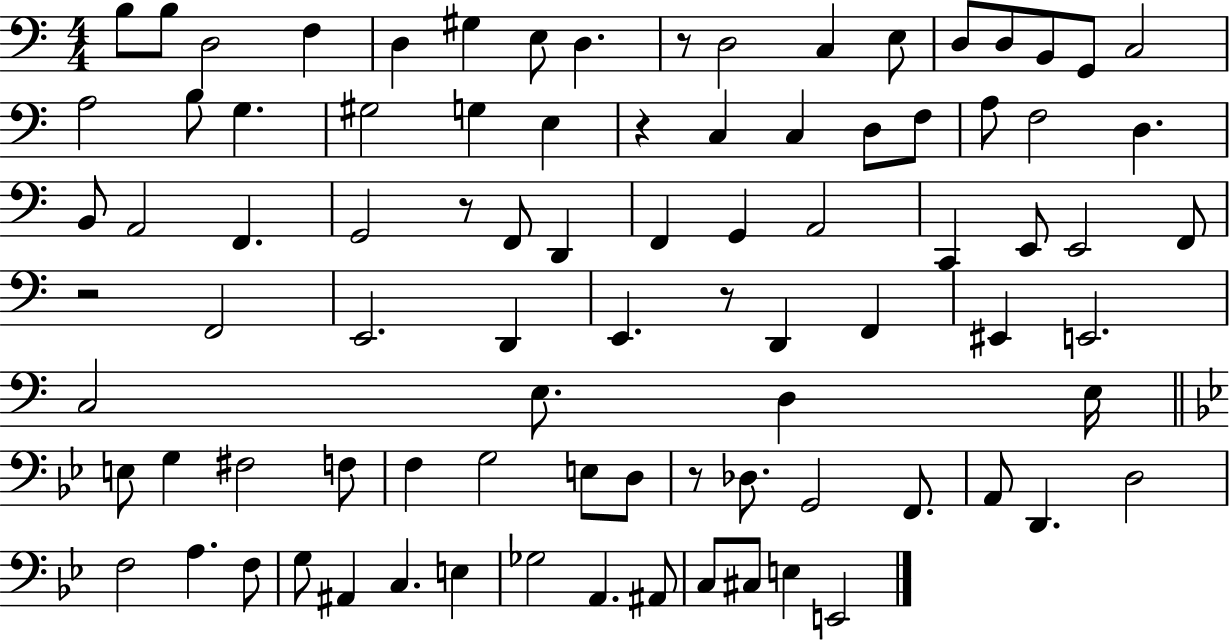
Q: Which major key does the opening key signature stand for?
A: C major